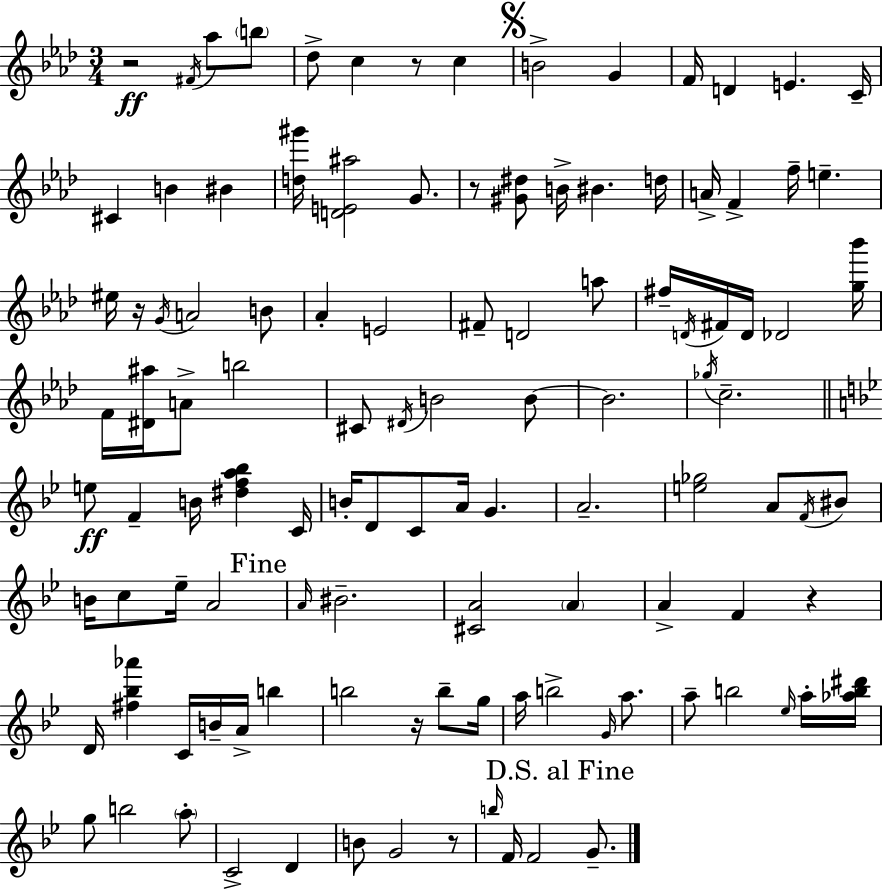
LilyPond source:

{
  \clef treble
  \numericTimeSignature
  \time 3/4
  \key aes \major
  r2\ff \acciaccatura { fis'16 } aes''8 \parenthesize b''8 | des''8-> c''4 r8 c''4 | \mark \markup { \musicglyph "scripts.segno" } b'2-> g'4 | f'16 d'4 e'4. c'16-- | \break cis'4 b'4 bis'4 | <d'' gis'''>16 <d' e' ais''>2 g'8. | r8 <gis' dis''>8 b'16-> bis'4. d''16 | a'16-> f'4-> f''16-- e''4.-- | \break eis''16 r16 \acciaccatura { g'16 } a'2 b'8 | aes'4-. e'2 | fis'8-- d'2 a''8 | fis''16-- \acciaccatura { d'16 } fis'16 d'16 des'2 <g'' bes'''>16 | \break f'16 <dis' ais''>16 a'8-> b''2 | cis'8 \acciaccatura { dis'16 } b'2 b'8~ | b'2. | \acciaccatura { ges''16 } c''2.-- | \break \bar "||" \break \key bes \major e''8\ff f'4-- b'16 <dis'' f'' a'' bes''>4 c'16 | b'16-. d'8 c'8 a'16 g'4. | a'2.-- | <e'' ges''>2 a'8 \acciaccatura { f'16 } bis'8 | \break b'16 c''8 ees''16-- a'2 | \once \override Score.RehearsalMark.break-visibility = #begin-of-line-invisible \once \override Score.RehearsalMark.self-alignment-X = #RIGHT \mark "Fine" \grace { a'16 } bis'2.-- | <cis' a'>2 \parenthesize a'4 | a'4-> f'4 r4 | \break d'16 <fis'' bes'' aes'''>4 c'16 b'16-- a'16-> b''4 | b''2 r16 b''8-- g''16 | a''16 b''2-> \grace { g'16 } a''8. | a''8-- b''2 \grace { ees''16 } a''16-. <aes'' b'' dis'''>16 | \break g''8 b''2 \parenthesize a''8-. | c'2-> d'4 | b'8 g'2 r8 | \grace { b''16 } f'16 f'2 g'8.-- | \break \once \override Score.RehearsalMark.break-visibility = #begin-of-line-invisible \once \override Score.RehearsalMark.self-alignment-X = #RIGHT \mark "D.S. al Fine" \bar "|."
}